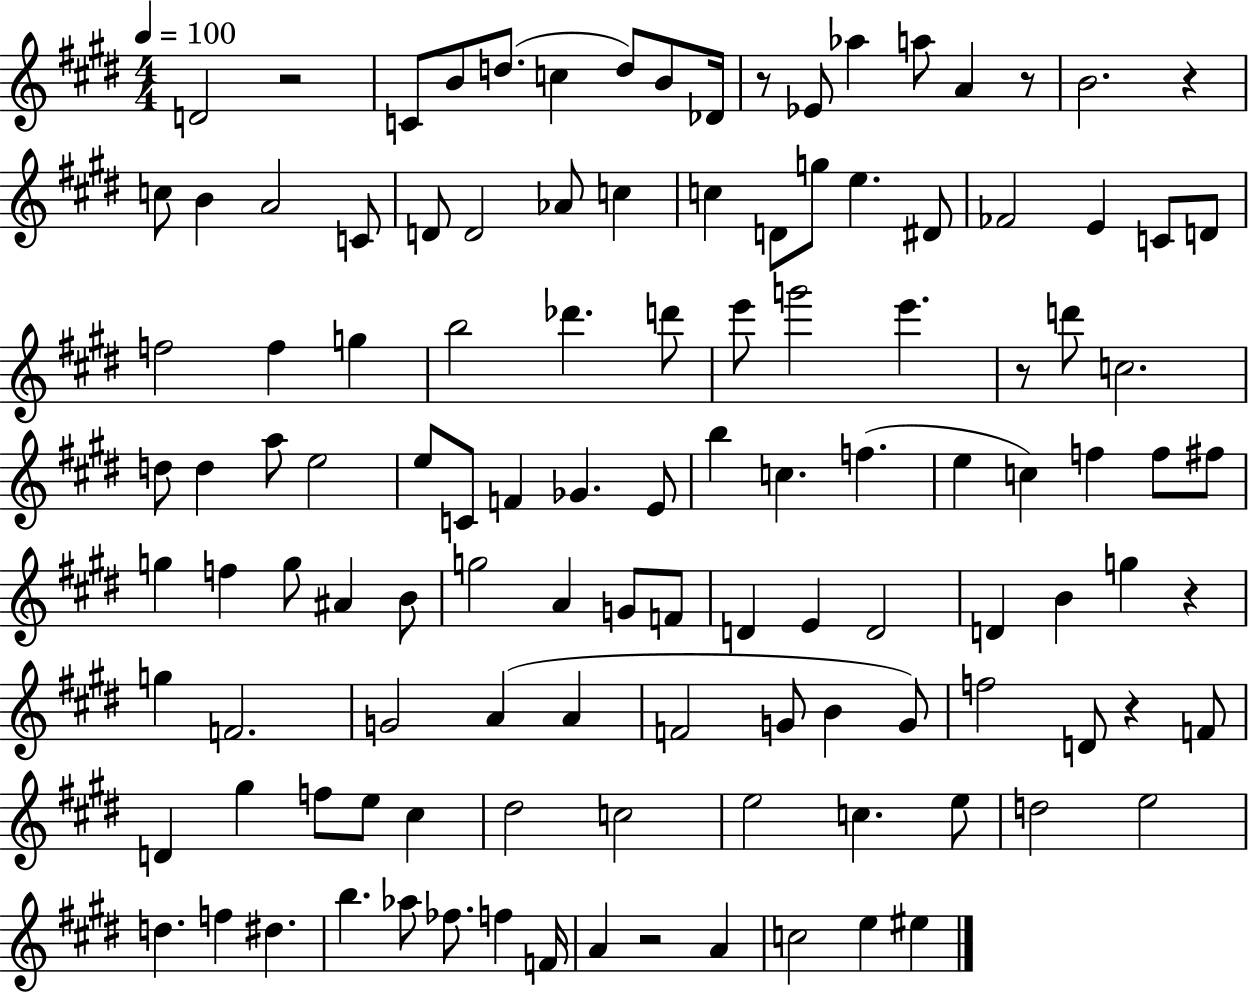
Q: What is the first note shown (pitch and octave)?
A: D4